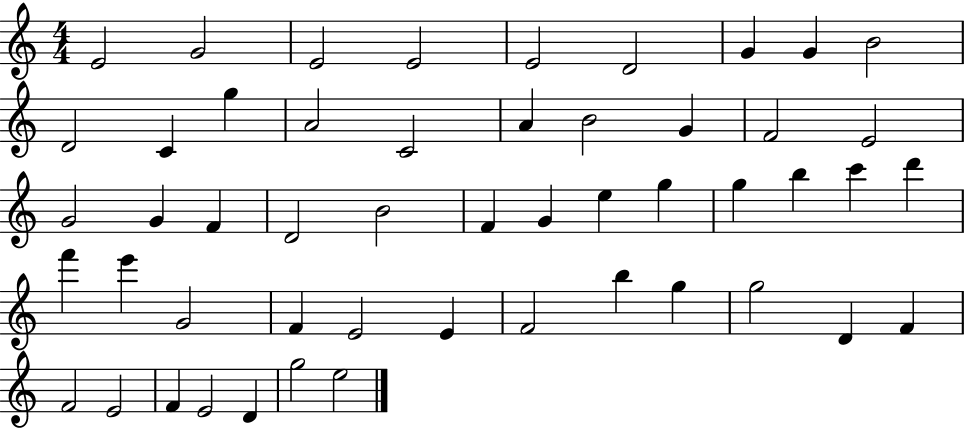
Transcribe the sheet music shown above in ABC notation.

X:1
T:
M:4/4
L:1/8
K:C
E4 G4 | E4 E4 | E4 D4 | G2 G2 B4 |
D4 C2 g2 | A4 C4 | A2 B4 G2 | F4 E4 |
G4 G2 F2 | D4 B4 | F2 G2 e2 g2 | g2 b2 c'2 d'2 |
f'2 e'2 G4 | F2 E4 E2 | F4 b2 g2 | g4 D2 F2 |
F4 E4 | F2 E4 D2 | g4 e4 |]